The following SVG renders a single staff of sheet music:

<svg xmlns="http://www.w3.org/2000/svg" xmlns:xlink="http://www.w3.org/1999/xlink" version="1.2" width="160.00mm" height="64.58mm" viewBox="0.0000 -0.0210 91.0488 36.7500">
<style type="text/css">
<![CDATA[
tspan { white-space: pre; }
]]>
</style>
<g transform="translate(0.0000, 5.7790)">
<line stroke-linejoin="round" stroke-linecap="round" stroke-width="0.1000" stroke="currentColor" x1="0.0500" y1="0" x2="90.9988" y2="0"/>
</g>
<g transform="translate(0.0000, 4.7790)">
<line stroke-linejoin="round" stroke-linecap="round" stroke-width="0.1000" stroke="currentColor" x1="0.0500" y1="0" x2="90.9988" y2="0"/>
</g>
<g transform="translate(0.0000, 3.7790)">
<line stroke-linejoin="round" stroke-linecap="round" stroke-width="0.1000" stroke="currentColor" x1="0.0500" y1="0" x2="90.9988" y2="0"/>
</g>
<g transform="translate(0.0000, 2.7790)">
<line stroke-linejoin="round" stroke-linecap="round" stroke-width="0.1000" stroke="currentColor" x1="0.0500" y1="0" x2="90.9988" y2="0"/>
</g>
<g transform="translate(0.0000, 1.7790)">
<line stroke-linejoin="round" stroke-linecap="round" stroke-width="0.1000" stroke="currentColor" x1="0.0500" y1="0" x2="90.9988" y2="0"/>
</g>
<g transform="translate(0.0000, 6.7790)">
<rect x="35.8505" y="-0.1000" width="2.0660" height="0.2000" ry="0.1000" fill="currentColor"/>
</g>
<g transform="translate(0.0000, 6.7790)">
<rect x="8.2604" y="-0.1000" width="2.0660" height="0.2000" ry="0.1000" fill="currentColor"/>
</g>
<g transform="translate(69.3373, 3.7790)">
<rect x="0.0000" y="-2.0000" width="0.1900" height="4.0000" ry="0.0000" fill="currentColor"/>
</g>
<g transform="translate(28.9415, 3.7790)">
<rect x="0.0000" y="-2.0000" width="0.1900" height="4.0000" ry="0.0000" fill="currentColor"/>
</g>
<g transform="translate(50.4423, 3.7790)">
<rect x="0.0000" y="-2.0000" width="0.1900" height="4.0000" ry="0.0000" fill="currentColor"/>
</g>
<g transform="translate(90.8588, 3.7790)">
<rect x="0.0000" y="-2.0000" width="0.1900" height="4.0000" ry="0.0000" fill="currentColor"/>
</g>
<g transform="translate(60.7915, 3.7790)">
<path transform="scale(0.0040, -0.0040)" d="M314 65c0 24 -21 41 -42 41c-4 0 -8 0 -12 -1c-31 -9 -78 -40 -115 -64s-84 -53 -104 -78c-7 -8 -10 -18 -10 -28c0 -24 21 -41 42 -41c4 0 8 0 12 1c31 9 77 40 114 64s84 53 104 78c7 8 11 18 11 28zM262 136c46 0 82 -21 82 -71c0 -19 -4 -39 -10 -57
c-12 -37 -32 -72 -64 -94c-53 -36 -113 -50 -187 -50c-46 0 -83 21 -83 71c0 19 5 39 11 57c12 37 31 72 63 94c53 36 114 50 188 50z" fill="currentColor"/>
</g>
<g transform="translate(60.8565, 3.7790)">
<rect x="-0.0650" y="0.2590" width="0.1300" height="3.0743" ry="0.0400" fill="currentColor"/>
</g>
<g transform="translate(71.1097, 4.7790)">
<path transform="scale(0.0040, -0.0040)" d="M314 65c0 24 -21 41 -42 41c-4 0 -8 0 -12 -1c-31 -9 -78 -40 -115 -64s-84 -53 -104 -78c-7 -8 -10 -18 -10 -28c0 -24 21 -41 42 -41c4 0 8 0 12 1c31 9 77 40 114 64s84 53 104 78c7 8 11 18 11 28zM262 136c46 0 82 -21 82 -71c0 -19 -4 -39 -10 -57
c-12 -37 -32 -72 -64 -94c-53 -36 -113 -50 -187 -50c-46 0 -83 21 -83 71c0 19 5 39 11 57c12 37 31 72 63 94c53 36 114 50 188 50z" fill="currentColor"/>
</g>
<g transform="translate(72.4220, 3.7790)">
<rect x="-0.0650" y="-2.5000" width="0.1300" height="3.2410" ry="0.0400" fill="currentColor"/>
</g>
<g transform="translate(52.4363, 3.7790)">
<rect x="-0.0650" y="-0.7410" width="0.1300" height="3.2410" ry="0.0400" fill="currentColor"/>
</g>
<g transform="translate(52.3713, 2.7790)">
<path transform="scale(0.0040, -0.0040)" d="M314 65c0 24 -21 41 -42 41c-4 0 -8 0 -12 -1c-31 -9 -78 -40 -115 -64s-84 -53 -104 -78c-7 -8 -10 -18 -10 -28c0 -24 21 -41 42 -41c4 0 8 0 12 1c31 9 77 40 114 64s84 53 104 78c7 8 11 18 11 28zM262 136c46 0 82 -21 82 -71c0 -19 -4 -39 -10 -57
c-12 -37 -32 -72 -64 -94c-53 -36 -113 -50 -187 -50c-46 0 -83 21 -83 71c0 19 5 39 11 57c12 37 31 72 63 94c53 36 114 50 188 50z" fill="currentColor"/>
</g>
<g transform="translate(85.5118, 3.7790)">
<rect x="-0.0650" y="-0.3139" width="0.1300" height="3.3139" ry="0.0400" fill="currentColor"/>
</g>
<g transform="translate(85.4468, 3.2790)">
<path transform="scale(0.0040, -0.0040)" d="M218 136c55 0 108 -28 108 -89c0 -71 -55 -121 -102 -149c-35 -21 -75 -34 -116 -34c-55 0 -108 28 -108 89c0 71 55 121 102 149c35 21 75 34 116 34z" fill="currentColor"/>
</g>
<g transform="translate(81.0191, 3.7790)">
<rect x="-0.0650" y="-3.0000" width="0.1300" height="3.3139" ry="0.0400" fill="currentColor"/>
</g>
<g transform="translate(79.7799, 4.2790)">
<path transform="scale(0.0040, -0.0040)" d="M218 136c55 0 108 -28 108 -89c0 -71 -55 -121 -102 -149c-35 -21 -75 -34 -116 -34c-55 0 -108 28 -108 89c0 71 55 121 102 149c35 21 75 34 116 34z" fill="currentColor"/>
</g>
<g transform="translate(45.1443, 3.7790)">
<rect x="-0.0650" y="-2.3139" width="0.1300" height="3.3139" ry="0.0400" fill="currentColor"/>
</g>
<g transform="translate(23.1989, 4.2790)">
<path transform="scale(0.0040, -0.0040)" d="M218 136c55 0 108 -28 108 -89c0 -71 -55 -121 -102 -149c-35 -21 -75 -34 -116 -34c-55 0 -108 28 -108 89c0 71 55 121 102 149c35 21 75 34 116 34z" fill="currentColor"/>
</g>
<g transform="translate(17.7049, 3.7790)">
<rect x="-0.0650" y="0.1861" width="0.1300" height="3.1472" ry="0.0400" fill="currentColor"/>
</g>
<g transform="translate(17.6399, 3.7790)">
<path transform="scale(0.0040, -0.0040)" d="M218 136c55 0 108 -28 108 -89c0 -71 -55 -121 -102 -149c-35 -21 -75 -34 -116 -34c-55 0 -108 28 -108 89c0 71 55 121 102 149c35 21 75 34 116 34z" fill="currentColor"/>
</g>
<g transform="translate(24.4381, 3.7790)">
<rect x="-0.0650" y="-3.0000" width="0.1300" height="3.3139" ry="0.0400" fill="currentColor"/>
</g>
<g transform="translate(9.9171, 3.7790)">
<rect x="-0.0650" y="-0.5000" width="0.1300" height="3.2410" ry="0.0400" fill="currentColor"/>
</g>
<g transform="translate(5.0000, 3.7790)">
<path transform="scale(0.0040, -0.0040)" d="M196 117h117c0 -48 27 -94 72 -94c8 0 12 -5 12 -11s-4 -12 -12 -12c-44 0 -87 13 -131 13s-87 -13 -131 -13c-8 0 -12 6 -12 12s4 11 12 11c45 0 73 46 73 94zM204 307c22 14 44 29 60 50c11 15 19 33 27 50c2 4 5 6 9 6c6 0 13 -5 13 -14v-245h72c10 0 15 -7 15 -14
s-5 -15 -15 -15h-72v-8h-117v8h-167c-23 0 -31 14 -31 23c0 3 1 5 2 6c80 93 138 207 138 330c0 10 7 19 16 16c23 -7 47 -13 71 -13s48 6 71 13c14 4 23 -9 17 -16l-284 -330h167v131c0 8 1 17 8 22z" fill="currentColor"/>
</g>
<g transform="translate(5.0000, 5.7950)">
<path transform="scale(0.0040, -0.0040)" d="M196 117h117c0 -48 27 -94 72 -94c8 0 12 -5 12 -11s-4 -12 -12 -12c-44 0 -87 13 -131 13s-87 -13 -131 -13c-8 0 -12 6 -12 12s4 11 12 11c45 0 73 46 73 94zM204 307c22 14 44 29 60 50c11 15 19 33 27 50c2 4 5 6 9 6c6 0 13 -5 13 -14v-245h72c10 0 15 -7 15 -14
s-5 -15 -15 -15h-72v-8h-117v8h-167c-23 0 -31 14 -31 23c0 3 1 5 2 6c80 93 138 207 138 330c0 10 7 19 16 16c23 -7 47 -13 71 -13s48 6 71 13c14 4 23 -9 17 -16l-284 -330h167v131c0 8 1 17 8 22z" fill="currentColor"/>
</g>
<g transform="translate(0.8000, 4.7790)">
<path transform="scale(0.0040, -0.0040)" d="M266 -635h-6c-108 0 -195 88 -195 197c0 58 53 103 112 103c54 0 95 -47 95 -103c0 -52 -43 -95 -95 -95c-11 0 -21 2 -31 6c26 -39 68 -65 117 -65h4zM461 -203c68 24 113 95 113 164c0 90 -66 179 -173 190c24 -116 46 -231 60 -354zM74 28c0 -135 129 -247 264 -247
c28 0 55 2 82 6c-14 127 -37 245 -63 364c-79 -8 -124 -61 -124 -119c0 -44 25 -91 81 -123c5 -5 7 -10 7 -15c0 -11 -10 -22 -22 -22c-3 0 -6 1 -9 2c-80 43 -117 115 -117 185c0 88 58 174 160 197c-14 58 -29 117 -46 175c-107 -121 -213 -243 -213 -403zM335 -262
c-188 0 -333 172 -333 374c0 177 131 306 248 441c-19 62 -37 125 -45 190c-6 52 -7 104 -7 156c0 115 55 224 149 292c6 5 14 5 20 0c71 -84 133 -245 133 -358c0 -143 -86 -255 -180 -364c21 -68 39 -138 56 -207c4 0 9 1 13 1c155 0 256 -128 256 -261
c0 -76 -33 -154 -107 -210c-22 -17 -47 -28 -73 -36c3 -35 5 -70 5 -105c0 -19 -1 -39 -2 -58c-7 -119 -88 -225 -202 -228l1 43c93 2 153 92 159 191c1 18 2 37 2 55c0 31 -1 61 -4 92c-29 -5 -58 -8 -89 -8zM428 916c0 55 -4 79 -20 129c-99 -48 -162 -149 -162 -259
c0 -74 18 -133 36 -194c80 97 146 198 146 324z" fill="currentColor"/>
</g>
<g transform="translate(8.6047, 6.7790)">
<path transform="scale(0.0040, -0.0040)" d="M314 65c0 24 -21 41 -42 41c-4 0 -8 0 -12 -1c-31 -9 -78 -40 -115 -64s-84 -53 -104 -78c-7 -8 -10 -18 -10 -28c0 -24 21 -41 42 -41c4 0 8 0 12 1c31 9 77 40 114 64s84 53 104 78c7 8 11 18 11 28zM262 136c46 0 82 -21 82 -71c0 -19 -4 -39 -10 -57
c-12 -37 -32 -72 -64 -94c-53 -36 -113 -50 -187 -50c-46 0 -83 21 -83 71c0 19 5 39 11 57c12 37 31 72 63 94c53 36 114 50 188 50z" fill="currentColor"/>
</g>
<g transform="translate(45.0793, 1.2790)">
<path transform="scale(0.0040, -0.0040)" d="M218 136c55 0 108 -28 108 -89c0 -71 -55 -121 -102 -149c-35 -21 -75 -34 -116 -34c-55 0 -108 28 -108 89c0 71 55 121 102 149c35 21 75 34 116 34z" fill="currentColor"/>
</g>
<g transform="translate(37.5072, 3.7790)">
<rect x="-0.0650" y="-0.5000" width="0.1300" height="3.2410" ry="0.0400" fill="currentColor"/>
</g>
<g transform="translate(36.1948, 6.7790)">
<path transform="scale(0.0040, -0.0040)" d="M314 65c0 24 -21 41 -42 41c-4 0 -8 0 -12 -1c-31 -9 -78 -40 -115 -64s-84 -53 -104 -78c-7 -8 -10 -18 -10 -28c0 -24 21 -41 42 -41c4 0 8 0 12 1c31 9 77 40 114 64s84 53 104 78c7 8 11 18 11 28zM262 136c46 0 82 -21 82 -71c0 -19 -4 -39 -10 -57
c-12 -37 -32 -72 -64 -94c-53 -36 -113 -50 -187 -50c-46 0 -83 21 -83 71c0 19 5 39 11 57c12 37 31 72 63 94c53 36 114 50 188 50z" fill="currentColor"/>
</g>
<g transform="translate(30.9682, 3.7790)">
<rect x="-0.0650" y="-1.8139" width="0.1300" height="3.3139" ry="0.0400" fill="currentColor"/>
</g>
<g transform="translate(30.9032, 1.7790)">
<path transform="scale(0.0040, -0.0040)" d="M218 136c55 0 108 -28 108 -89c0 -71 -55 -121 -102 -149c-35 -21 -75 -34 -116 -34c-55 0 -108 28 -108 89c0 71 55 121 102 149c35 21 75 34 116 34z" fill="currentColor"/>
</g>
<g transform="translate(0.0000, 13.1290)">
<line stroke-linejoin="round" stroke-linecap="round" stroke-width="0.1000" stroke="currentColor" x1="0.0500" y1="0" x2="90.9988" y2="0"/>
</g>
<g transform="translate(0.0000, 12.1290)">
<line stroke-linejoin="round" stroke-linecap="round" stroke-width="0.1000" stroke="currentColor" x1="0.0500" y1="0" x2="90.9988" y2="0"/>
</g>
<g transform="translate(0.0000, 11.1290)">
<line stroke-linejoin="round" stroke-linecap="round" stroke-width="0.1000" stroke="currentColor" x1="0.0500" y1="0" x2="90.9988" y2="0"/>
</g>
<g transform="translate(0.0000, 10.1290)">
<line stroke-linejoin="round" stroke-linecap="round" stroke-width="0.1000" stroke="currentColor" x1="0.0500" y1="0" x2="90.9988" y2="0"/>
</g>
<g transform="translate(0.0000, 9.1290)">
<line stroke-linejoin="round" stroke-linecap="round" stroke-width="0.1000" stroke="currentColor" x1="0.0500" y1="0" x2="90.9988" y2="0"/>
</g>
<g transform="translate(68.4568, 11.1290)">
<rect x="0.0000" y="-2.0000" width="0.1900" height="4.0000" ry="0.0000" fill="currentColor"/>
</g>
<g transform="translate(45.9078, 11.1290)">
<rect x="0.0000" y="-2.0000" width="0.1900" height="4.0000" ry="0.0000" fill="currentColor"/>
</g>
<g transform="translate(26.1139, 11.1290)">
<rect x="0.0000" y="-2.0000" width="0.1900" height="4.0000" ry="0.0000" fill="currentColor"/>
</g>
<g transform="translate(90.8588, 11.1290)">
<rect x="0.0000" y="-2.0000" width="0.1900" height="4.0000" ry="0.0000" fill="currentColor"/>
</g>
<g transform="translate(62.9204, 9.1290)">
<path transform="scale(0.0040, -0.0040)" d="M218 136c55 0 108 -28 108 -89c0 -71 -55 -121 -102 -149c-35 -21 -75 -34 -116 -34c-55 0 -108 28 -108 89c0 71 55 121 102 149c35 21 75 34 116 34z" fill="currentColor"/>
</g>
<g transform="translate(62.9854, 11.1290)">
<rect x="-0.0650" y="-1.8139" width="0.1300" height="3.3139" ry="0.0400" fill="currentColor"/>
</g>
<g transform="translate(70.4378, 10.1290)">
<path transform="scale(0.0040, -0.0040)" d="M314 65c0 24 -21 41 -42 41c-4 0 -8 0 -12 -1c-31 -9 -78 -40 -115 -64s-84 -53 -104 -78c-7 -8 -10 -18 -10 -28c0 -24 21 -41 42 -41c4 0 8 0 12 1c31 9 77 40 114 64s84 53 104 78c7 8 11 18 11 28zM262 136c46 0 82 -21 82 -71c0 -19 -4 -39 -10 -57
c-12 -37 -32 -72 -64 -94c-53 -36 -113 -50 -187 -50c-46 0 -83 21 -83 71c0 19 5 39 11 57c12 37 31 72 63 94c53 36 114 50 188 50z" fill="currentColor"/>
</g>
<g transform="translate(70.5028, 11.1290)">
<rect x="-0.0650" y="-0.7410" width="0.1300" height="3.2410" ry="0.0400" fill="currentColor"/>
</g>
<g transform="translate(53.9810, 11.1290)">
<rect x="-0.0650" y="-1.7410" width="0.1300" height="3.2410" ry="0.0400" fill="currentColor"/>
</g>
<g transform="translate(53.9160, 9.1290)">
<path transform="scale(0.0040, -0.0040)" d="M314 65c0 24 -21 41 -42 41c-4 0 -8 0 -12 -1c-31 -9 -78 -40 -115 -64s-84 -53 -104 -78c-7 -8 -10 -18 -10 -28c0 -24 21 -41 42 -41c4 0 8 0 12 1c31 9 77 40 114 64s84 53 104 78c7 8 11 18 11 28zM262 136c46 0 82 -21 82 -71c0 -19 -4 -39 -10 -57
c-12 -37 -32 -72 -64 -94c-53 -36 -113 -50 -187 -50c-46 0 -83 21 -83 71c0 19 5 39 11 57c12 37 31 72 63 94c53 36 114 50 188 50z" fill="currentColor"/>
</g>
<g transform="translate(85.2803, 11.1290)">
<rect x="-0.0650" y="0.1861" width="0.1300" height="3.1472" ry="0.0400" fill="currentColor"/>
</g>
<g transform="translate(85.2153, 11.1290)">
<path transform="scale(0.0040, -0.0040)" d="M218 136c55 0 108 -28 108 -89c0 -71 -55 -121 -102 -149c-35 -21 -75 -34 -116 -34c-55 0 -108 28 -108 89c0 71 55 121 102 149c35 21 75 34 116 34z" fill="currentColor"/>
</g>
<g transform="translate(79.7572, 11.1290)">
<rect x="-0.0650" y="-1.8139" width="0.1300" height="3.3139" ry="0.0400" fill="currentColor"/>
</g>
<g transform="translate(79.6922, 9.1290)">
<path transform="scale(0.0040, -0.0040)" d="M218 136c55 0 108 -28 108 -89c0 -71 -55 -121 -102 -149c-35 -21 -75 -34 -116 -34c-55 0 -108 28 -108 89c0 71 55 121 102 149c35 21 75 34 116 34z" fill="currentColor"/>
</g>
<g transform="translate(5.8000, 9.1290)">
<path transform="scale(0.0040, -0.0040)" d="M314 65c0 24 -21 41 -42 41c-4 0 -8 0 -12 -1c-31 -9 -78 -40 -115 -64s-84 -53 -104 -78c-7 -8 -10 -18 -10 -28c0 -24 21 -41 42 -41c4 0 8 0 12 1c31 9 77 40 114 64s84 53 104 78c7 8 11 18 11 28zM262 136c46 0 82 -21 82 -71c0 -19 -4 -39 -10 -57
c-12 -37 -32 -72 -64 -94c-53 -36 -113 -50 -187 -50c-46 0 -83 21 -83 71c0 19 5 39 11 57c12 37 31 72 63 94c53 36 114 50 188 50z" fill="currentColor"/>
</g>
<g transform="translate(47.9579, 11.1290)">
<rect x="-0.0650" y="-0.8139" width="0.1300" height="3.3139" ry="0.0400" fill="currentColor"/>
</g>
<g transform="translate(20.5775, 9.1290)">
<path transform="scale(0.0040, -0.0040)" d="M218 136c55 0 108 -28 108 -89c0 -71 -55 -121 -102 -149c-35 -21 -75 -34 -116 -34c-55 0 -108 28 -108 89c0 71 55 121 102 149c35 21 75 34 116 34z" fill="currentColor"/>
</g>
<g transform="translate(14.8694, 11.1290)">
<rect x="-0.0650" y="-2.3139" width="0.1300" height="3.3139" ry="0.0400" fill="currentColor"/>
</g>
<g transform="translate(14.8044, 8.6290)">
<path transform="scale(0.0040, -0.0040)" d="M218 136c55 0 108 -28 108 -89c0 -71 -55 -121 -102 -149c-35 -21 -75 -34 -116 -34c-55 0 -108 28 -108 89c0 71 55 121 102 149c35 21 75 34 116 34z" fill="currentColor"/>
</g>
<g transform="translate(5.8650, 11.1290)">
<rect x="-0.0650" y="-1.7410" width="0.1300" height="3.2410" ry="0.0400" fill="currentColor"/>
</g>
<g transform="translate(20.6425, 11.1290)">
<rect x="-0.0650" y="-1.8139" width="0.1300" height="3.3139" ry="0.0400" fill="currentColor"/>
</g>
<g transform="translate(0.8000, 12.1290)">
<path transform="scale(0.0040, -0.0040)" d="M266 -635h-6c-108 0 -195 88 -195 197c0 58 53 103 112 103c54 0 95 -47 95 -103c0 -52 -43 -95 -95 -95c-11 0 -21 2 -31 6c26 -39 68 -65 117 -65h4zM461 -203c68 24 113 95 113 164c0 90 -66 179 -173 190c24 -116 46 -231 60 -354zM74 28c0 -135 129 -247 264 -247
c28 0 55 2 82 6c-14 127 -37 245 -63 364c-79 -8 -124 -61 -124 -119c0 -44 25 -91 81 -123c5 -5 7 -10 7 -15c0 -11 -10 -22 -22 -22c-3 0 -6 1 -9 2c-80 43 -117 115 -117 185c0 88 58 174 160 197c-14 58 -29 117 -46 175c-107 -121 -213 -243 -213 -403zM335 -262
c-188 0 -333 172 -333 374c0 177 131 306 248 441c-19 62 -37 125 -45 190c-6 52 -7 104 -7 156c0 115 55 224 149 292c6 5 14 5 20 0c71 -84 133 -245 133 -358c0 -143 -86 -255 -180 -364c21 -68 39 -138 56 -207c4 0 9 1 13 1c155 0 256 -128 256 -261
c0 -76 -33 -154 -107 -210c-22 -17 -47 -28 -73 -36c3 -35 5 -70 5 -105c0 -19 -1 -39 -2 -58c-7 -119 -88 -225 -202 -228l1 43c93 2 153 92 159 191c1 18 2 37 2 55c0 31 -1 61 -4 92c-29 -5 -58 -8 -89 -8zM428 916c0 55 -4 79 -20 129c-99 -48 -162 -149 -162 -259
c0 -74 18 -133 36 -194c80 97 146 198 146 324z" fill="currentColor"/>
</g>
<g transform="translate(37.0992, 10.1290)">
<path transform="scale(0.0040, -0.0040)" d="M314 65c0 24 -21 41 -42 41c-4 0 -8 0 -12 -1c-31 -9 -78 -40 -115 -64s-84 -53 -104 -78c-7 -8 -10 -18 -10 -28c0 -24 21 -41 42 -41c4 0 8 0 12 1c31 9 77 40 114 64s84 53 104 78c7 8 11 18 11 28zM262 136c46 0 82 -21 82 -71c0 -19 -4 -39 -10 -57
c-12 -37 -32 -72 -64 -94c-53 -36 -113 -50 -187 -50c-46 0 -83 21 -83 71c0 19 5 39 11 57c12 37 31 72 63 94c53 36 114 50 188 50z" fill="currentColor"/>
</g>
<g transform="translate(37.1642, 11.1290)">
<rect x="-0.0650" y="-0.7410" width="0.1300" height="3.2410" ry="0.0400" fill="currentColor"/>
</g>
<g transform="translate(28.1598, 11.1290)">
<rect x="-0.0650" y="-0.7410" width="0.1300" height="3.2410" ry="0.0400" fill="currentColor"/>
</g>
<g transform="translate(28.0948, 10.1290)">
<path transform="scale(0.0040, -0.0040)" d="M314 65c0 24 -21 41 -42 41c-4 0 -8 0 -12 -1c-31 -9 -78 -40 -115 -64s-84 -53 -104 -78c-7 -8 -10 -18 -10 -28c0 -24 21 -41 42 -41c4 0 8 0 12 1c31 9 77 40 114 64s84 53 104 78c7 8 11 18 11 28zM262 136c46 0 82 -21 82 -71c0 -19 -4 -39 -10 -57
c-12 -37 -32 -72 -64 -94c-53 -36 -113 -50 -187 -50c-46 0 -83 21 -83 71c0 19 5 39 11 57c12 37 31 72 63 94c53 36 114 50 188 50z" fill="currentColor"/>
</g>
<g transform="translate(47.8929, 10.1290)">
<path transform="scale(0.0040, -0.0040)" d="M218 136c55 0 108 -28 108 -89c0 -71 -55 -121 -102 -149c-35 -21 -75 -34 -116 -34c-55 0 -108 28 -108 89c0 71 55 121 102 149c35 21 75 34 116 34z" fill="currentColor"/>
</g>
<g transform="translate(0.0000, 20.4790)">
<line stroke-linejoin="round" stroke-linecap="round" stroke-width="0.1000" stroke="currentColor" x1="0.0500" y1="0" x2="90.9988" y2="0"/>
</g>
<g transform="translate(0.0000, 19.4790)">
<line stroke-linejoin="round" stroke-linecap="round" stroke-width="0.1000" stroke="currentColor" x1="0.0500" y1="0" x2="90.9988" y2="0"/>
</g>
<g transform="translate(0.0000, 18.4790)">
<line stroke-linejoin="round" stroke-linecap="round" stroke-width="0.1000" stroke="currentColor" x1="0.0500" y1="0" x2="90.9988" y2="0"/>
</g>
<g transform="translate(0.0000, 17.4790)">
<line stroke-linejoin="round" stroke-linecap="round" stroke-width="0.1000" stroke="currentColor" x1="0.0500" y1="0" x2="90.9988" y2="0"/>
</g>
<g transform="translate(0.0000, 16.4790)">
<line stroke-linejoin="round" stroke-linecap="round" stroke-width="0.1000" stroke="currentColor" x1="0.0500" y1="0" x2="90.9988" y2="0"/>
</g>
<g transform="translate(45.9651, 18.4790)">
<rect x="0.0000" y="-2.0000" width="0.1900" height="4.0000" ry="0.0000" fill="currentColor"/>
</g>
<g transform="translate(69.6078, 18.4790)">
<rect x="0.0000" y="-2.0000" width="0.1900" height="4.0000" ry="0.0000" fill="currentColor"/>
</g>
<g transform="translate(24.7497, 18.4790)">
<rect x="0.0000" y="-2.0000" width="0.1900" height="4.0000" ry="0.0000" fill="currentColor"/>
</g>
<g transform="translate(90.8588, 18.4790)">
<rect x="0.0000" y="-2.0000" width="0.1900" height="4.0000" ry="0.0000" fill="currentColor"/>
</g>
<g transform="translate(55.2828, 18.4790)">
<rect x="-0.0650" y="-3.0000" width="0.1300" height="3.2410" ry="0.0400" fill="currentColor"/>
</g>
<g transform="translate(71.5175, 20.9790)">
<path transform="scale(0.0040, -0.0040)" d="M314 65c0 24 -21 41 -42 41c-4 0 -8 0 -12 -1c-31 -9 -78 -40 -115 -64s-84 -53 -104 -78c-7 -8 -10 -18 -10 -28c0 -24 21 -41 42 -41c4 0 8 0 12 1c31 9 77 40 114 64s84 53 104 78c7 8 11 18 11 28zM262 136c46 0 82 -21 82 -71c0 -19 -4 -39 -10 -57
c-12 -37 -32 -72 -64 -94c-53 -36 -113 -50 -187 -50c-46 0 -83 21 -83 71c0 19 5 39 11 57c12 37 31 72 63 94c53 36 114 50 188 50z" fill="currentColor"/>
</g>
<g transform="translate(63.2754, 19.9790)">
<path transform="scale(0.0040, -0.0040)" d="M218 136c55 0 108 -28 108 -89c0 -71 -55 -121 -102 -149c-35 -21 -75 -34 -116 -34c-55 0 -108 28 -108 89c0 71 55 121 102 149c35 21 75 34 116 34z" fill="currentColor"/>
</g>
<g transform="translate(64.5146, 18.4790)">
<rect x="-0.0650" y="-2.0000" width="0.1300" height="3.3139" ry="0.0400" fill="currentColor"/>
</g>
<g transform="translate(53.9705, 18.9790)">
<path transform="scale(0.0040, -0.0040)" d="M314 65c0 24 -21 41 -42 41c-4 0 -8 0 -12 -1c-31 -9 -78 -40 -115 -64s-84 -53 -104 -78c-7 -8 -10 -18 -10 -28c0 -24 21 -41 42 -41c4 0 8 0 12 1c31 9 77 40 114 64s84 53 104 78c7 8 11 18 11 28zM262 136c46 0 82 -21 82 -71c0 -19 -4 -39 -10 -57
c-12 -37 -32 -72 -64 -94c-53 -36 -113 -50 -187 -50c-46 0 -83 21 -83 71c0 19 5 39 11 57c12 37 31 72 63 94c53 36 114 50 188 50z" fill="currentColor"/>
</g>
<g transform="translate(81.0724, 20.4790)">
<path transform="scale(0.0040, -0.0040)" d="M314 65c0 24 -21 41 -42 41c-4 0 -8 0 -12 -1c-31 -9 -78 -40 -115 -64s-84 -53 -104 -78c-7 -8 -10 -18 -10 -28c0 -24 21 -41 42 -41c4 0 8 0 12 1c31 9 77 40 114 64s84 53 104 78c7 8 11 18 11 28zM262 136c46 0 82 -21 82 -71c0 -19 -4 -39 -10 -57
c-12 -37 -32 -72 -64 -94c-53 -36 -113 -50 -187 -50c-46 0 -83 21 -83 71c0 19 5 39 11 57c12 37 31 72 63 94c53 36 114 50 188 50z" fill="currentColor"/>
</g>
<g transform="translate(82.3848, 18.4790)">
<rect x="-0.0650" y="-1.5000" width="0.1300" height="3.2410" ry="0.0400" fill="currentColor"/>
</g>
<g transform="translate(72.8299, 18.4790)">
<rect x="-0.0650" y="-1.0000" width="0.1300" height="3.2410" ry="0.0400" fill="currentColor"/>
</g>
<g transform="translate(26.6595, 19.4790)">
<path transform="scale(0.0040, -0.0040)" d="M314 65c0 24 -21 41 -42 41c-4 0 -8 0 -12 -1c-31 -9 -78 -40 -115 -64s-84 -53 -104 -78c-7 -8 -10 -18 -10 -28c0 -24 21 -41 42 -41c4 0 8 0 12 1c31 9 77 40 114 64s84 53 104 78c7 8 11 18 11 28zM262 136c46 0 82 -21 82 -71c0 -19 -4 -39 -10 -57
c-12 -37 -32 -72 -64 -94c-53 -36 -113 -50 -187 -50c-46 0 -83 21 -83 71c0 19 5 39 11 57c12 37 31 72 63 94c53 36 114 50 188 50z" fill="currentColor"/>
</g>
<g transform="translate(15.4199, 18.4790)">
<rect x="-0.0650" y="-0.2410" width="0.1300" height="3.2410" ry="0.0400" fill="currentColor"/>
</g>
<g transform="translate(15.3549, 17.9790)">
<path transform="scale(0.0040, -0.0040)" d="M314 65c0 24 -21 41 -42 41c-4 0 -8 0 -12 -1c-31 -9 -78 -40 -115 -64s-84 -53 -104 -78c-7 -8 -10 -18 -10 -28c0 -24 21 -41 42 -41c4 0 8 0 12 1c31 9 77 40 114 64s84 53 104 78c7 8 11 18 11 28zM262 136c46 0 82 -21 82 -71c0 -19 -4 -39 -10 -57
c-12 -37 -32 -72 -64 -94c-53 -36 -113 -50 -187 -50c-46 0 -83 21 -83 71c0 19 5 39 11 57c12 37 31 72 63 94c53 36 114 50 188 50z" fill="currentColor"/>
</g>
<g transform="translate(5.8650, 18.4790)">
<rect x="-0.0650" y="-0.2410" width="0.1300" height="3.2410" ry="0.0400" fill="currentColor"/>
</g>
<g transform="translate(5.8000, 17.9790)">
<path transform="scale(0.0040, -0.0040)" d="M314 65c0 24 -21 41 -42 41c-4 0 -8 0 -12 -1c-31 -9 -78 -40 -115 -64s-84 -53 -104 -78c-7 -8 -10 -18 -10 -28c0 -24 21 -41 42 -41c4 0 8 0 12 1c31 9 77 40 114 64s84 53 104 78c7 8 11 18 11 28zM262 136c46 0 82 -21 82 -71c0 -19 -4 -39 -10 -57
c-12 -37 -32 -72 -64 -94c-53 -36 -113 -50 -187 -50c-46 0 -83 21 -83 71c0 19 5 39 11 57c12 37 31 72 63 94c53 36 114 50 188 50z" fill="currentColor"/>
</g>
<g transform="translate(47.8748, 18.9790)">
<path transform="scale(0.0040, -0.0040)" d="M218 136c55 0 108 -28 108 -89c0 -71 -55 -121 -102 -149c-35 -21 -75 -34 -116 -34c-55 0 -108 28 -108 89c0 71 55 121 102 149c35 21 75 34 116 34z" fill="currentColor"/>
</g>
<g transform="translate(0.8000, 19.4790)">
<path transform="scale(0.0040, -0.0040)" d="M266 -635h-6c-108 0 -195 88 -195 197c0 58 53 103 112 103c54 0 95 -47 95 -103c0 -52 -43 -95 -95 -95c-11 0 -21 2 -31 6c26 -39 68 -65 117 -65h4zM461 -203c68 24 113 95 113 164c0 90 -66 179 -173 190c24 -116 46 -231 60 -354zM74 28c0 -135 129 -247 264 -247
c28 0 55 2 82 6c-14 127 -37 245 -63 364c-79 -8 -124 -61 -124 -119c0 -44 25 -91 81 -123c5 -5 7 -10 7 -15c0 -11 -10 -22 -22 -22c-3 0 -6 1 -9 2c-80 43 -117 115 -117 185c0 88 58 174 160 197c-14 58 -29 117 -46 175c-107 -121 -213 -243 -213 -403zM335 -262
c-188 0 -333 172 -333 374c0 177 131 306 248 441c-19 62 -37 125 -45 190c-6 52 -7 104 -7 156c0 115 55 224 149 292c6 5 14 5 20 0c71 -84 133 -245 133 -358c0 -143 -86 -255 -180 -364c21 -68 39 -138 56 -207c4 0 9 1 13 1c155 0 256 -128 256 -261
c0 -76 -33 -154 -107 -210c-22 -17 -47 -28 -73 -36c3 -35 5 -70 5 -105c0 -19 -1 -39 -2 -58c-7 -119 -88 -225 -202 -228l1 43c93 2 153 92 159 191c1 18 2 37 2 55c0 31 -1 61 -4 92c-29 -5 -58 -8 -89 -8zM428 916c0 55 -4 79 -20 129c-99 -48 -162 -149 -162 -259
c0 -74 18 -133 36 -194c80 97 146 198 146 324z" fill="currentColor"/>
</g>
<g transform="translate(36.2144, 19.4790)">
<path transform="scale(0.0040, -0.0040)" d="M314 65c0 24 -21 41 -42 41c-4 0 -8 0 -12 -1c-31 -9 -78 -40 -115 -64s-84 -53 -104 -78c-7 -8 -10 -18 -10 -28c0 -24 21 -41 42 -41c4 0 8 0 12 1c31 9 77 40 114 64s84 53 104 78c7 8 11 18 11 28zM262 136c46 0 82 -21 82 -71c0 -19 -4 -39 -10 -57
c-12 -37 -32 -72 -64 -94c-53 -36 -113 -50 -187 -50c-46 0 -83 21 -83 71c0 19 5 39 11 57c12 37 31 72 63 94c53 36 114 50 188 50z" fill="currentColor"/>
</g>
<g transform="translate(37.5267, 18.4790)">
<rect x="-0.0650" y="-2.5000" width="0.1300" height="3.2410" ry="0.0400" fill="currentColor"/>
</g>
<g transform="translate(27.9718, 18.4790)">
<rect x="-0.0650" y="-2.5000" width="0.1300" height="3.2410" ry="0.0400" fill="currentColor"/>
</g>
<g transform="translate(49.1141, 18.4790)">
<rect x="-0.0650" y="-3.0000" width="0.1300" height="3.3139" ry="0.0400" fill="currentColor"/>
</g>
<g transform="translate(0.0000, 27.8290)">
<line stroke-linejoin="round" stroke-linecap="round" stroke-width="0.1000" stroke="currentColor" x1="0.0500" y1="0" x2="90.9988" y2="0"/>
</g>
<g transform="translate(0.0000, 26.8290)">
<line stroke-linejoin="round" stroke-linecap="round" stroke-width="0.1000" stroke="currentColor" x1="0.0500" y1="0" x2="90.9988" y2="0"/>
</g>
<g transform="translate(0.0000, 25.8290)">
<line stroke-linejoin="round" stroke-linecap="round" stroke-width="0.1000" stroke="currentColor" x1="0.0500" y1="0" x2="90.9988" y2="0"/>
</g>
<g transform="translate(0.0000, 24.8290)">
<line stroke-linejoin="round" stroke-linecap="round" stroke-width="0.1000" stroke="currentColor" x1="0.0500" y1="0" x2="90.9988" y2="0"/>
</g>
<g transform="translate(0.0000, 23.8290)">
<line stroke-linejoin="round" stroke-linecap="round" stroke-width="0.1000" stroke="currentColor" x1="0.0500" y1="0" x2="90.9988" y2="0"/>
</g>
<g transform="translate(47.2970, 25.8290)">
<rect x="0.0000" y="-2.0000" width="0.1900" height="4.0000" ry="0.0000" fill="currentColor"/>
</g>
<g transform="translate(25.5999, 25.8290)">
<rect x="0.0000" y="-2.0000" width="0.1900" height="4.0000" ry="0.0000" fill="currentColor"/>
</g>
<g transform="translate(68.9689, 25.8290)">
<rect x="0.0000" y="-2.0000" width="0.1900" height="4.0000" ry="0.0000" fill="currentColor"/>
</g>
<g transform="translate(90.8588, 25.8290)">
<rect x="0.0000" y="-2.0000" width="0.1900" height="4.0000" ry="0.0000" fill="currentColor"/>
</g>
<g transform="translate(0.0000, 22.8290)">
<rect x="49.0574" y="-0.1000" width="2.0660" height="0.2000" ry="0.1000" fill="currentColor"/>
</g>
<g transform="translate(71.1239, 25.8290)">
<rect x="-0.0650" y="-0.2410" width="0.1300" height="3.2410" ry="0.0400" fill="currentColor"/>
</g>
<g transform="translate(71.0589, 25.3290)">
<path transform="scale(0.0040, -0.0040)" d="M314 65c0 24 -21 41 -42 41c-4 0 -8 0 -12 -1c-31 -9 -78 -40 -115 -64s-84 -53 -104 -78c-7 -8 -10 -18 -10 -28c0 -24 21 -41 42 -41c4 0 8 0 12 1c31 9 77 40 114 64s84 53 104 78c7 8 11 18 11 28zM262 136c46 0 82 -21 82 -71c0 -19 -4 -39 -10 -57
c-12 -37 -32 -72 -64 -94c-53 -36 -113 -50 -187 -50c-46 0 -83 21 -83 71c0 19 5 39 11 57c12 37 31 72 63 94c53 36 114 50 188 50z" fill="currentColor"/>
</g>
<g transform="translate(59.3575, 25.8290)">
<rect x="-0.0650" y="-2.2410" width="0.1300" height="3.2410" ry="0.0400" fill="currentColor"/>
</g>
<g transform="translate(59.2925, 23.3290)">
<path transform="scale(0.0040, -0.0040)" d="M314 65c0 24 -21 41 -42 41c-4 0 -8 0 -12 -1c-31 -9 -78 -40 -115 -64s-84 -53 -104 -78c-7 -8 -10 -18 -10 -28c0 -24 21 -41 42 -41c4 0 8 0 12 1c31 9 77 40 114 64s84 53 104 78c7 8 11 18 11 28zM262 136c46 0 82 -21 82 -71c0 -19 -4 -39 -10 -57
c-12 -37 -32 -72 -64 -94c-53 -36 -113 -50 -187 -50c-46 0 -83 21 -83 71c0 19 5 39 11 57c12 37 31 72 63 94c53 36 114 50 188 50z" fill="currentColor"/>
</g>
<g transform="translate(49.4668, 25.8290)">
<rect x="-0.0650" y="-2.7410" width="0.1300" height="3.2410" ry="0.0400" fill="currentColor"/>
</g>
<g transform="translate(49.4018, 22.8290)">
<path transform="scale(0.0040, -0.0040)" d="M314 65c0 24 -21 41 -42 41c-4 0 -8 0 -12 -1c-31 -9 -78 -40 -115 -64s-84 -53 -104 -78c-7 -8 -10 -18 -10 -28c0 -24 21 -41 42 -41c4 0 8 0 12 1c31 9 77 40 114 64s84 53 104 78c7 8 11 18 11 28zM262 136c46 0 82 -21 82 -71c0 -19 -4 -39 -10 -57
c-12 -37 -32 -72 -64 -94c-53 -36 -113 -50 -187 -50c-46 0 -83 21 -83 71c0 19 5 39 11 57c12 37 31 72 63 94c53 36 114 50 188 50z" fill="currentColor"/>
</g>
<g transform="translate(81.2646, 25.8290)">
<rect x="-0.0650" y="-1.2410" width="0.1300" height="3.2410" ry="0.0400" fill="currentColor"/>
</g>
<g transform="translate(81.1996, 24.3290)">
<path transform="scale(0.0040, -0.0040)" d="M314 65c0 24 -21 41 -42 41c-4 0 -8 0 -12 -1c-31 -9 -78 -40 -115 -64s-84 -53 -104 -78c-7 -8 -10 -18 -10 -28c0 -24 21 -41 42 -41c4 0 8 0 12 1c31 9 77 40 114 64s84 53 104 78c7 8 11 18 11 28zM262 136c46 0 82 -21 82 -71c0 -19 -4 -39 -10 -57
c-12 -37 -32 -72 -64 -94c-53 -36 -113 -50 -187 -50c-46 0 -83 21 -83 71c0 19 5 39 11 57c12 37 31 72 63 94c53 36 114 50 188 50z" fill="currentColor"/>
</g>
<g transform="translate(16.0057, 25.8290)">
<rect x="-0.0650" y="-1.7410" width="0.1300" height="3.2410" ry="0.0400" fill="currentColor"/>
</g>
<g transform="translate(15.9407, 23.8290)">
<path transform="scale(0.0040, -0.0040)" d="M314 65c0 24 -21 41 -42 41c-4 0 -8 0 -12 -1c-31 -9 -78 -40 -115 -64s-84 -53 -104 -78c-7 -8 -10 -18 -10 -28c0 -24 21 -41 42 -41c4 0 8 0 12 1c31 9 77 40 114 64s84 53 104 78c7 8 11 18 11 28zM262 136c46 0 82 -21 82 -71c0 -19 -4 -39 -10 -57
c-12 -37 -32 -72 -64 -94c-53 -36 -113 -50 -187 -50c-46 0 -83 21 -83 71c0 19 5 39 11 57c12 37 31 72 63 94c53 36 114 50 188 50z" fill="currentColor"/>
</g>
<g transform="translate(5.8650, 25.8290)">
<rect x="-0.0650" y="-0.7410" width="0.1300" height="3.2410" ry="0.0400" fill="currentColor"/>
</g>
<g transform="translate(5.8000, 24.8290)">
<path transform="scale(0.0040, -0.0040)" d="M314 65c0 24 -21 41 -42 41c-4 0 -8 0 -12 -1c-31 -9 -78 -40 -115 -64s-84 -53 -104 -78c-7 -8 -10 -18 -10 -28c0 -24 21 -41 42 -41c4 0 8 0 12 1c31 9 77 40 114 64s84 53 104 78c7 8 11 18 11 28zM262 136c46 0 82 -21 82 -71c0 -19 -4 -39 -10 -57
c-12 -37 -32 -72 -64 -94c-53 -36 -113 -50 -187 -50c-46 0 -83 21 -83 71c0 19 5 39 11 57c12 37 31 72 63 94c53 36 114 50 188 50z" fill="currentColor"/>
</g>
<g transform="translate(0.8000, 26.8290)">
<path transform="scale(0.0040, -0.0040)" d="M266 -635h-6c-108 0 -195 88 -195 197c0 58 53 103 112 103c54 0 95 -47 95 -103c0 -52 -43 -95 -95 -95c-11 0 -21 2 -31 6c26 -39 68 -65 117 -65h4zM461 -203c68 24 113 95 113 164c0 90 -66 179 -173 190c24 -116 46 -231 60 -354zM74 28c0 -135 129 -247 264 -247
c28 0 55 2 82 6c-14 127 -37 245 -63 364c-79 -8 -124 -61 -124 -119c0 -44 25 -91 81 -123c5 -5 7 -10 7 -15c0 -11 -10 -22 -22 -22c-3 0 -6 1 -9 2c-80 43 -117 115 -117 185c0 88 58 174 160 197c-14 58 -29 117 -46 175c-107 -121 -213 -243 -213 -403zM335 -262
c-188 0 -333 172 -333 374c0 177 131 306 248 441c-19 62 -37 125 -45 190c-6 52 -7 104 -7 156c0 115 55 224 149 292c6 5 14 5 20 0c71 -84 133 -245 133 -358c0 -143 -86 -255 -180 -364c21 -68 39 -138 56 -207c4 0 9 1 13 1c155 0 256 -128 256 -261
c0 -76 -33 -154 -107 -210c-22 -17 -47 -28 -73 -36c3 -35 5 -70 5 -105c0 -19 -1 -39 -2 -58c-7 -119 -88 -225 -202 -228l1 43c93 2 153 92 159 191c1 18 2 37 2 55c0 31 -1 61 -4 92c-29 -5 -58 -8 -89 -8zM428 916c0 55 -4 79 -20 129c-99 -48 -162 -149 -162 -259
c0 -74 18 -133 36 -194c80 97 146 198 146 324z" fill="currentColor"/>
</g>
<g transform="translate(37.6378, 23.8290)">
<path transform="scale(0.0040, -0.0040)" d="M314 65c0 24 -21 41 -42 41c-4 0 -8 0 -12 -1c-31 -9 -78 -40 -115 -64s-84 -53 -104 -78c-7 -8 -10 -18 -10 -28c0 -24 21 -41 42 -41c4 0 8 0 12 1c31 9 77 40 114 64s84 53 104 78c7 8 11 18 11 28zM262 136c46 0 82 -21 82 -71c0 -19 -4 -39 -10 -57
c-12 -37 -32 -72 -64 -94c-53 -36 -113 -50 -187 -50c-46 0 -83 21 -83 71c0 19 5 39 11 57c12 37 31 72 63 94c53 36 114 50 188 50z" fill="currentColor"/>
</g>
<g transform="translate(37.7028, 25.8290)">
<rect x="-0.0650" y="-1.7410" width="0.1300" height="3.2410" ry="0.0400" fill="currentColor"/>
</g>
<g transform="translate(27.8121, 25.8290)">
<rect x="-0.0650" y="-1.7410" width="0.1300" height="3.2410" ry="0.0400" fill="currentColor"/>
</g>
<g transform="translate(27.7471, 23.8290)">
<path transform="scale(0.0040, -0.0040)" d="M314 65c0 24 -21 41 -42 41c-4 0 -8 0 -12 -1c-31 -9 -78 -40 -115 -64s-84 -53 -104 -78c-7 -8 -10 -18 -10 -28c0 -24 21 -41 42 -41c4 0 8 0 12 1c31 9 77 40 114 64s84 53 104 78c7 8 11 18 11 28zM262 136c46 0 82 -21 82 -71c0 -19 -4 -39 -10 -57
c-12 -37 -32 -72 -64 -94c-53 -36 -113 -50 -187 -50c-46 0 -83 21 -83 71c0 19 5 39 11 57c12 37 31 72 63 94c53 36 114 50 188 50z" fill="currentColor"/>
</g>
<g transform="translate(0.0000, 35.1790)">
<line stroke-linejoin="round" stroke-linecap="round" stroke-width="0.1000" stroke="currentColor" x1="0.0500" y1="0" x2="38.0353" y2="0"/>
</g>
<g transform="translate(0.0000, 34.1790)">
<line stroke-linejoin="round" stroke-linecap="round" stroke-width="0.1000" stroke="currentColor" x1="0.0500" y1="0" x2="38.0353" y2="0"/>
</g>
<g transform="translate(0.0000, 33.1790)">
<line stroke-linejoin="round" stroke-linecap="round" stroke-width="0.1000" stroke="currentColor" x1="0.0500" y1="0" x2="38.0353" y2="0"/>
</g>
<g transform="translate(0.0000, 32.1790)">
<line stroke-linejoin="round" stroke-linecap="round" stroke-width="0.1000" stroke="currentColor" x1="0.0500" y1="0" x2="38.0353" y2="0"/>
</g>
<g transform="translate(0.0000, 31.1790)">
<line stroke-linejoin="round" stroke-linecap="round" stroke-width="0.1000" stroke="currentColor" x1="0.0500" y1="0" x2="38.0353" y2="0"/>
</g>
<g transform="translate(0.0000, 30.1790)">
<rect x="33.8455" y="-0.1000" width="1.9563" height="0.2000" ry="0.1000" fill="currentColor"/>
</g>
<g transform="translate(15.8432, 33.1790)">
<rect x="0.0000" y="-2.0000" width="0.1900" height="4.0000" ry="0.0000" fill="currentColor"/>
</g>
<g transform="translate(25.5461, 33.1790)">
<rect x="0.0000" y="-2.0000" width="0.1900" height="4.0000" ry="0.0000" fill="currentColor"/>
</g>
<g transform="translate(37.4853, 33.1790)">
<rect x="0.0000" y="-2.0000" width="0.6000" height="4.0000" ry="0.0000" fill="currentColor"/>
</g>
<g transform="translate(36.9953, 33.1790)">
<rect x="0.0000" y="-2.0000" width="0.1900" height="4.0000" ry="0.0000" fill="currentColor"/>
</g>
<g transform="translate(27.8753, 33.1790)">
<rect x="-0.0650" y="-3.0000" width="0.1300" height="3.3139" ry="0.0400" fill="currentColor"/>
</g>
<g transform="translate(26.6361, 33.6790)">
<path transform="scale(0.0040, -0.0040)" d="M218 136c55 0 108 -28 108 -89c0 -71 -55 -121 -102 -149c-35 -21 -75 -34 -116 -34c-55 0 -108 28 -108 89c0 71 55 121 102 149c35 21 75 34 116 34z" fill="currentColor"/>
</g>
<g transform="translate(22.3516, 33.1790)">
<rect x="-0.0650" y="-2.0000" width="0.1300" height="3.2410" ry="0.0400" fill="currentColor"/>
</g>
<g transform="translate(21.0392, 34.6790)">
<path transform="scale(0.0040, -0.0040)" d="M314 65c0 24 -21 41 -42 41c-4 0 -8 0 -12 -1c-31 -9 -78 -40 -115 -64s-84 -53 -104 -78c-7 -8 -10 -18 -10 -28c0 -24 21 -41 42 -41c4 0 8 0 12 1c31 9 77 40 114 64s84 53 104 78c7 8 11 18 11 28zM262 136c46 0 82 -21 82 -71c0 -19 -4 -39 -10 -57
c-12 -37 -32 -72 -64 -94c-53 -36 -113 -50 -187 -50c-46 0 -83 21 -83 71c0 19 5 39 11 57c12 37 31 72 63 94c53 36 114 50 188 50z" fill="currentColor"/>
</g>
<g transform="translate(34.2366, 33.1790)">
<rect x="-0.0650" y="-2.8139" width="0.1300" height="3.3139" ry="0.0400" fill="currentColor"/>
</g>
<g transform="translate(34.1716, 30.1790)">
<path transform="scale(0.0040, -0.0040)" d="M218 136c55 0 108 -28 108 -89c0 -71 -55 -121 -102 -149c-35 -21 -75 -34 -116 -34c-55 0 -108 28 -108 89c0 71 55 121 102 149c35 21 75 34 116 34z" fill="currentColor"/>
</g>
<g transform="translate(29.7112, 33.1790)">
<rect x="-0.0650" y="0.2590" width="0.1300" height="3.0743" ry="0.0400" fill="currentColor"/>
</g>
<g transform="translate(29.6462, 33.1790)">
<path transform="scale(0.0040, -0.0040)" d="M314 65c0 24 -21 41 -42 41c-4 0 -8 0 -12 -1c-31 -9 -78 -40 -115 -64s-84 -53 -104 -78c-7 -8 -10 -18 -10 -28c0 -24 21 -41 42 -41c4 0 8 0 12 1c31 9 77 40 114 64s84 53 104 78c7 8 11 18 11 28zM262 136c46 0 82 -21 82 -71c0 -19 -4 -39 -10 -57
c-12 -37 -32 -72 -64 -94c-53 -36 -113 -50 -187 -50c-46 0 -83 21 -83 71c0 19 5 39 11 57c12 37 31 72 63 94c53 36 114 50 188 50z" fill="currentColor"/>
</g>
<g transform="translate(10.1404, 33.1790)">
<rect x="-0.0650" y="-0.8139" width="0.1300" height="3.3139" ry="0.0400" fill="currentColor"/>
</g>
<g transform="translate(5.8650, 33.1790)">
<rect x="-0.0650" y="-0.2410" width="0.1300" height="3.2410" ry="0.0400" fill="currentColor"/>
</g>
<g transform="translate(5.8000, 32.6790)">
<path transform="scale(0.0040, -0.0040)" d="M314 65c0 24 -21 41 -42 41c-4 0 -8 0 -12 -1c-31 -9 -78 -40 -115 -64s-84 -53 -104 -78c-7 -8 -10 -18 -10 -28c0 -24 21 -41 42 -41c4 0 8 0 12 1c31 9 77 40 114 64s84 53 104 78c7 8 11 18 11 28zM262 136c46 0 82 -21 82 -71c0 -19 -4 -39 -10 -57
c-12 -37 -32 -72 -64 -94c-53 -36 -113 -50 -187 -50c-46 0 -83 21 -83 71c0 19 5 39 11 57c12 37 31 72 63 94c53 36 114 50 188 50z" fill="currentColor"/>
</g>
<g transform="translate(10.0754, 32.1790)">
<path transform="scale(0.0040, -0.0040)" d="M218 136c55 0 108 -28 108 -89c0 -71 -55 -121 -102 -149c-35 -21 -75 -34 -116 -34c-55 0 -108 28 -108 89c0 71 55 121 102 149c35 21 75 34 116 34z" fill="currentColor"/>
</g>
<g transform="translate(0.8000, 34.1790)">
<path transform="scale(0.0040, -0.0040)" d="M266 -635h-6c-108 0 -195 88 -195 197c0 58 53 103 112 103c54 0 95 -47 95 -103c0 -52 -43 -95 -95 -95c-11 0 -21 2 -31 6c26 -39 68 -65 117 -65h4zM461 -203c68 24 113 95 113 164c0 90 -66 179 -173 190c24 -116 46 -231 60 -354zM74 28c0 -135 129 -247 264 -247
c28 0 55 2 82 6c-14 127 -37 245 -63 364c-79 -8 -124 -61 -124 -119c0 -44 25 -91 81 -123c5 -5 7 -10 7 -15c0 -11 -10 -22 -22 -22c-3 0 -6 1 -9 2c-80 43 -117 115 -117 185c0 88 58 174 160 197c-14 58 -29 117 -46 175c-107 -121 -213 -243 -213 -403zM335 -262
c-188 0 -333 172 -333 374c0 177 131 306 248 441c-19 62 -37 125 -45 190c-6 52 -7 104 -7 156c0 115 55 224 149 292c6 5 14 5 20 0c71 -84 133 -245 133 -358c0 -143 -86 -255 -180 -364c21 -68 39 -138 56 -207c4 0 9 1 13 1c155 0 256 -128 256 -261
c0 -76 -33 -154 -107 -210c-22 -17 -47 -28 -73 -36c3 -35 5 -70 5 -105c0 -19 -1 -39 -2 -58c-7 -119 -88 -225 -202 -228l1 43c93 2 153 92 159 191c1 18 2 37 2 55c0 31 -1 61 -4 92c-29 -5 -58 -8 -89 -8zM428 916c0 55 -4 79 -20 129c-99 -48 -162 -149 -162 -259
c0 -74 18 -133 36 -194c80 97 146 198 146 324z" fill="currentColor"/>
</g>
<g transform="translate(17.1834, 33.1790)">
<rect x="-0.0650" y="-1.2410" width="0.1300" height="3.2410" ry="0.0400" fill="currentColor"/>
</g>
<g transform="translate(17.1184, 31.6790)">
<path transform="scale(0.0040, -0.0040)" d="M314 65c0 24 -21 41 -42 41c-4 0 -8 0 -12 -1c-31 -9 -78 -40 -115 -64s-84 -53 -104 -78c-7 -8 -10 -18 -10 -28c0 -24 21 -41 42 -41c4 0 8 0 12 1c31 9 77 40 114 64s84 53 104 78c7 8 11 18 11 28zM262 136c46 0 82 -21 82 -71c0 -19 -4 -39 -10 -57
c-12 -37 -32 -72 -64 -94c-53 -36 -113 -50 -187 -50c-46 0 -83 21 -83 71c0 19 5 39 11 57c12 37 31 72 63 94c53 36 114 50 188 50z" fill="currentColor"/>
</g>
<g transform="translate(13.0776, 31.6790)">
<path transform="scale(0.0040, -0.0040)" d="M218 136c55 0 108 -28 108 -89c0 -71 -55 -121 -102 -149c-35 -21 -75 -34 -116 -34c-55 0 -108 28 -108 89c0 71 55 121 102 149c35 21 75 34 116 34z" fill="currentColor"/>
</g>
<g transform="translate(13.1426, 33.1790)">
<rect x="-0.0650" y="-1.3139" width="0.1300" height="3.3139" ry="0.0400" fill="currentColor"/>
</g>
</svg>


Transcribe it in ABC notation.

X:1
T:
M:4/4
L:1/8
K:C
C4 B2 A2 | f2 C4 g2 | d4 B4 | G4 A2 c2 |
f4 g2 f2 | d4 d4 | d2 f4 f2 | d4 f2 B2 |
c4 c4 | G4 G4 | A2 A4 F2 | D4 E4 |
d4 f4 | f4 f4 | a4 g4 | c4 e4 |
c4 d2 e2 | e4 F4 | A2 B4 a2 |]